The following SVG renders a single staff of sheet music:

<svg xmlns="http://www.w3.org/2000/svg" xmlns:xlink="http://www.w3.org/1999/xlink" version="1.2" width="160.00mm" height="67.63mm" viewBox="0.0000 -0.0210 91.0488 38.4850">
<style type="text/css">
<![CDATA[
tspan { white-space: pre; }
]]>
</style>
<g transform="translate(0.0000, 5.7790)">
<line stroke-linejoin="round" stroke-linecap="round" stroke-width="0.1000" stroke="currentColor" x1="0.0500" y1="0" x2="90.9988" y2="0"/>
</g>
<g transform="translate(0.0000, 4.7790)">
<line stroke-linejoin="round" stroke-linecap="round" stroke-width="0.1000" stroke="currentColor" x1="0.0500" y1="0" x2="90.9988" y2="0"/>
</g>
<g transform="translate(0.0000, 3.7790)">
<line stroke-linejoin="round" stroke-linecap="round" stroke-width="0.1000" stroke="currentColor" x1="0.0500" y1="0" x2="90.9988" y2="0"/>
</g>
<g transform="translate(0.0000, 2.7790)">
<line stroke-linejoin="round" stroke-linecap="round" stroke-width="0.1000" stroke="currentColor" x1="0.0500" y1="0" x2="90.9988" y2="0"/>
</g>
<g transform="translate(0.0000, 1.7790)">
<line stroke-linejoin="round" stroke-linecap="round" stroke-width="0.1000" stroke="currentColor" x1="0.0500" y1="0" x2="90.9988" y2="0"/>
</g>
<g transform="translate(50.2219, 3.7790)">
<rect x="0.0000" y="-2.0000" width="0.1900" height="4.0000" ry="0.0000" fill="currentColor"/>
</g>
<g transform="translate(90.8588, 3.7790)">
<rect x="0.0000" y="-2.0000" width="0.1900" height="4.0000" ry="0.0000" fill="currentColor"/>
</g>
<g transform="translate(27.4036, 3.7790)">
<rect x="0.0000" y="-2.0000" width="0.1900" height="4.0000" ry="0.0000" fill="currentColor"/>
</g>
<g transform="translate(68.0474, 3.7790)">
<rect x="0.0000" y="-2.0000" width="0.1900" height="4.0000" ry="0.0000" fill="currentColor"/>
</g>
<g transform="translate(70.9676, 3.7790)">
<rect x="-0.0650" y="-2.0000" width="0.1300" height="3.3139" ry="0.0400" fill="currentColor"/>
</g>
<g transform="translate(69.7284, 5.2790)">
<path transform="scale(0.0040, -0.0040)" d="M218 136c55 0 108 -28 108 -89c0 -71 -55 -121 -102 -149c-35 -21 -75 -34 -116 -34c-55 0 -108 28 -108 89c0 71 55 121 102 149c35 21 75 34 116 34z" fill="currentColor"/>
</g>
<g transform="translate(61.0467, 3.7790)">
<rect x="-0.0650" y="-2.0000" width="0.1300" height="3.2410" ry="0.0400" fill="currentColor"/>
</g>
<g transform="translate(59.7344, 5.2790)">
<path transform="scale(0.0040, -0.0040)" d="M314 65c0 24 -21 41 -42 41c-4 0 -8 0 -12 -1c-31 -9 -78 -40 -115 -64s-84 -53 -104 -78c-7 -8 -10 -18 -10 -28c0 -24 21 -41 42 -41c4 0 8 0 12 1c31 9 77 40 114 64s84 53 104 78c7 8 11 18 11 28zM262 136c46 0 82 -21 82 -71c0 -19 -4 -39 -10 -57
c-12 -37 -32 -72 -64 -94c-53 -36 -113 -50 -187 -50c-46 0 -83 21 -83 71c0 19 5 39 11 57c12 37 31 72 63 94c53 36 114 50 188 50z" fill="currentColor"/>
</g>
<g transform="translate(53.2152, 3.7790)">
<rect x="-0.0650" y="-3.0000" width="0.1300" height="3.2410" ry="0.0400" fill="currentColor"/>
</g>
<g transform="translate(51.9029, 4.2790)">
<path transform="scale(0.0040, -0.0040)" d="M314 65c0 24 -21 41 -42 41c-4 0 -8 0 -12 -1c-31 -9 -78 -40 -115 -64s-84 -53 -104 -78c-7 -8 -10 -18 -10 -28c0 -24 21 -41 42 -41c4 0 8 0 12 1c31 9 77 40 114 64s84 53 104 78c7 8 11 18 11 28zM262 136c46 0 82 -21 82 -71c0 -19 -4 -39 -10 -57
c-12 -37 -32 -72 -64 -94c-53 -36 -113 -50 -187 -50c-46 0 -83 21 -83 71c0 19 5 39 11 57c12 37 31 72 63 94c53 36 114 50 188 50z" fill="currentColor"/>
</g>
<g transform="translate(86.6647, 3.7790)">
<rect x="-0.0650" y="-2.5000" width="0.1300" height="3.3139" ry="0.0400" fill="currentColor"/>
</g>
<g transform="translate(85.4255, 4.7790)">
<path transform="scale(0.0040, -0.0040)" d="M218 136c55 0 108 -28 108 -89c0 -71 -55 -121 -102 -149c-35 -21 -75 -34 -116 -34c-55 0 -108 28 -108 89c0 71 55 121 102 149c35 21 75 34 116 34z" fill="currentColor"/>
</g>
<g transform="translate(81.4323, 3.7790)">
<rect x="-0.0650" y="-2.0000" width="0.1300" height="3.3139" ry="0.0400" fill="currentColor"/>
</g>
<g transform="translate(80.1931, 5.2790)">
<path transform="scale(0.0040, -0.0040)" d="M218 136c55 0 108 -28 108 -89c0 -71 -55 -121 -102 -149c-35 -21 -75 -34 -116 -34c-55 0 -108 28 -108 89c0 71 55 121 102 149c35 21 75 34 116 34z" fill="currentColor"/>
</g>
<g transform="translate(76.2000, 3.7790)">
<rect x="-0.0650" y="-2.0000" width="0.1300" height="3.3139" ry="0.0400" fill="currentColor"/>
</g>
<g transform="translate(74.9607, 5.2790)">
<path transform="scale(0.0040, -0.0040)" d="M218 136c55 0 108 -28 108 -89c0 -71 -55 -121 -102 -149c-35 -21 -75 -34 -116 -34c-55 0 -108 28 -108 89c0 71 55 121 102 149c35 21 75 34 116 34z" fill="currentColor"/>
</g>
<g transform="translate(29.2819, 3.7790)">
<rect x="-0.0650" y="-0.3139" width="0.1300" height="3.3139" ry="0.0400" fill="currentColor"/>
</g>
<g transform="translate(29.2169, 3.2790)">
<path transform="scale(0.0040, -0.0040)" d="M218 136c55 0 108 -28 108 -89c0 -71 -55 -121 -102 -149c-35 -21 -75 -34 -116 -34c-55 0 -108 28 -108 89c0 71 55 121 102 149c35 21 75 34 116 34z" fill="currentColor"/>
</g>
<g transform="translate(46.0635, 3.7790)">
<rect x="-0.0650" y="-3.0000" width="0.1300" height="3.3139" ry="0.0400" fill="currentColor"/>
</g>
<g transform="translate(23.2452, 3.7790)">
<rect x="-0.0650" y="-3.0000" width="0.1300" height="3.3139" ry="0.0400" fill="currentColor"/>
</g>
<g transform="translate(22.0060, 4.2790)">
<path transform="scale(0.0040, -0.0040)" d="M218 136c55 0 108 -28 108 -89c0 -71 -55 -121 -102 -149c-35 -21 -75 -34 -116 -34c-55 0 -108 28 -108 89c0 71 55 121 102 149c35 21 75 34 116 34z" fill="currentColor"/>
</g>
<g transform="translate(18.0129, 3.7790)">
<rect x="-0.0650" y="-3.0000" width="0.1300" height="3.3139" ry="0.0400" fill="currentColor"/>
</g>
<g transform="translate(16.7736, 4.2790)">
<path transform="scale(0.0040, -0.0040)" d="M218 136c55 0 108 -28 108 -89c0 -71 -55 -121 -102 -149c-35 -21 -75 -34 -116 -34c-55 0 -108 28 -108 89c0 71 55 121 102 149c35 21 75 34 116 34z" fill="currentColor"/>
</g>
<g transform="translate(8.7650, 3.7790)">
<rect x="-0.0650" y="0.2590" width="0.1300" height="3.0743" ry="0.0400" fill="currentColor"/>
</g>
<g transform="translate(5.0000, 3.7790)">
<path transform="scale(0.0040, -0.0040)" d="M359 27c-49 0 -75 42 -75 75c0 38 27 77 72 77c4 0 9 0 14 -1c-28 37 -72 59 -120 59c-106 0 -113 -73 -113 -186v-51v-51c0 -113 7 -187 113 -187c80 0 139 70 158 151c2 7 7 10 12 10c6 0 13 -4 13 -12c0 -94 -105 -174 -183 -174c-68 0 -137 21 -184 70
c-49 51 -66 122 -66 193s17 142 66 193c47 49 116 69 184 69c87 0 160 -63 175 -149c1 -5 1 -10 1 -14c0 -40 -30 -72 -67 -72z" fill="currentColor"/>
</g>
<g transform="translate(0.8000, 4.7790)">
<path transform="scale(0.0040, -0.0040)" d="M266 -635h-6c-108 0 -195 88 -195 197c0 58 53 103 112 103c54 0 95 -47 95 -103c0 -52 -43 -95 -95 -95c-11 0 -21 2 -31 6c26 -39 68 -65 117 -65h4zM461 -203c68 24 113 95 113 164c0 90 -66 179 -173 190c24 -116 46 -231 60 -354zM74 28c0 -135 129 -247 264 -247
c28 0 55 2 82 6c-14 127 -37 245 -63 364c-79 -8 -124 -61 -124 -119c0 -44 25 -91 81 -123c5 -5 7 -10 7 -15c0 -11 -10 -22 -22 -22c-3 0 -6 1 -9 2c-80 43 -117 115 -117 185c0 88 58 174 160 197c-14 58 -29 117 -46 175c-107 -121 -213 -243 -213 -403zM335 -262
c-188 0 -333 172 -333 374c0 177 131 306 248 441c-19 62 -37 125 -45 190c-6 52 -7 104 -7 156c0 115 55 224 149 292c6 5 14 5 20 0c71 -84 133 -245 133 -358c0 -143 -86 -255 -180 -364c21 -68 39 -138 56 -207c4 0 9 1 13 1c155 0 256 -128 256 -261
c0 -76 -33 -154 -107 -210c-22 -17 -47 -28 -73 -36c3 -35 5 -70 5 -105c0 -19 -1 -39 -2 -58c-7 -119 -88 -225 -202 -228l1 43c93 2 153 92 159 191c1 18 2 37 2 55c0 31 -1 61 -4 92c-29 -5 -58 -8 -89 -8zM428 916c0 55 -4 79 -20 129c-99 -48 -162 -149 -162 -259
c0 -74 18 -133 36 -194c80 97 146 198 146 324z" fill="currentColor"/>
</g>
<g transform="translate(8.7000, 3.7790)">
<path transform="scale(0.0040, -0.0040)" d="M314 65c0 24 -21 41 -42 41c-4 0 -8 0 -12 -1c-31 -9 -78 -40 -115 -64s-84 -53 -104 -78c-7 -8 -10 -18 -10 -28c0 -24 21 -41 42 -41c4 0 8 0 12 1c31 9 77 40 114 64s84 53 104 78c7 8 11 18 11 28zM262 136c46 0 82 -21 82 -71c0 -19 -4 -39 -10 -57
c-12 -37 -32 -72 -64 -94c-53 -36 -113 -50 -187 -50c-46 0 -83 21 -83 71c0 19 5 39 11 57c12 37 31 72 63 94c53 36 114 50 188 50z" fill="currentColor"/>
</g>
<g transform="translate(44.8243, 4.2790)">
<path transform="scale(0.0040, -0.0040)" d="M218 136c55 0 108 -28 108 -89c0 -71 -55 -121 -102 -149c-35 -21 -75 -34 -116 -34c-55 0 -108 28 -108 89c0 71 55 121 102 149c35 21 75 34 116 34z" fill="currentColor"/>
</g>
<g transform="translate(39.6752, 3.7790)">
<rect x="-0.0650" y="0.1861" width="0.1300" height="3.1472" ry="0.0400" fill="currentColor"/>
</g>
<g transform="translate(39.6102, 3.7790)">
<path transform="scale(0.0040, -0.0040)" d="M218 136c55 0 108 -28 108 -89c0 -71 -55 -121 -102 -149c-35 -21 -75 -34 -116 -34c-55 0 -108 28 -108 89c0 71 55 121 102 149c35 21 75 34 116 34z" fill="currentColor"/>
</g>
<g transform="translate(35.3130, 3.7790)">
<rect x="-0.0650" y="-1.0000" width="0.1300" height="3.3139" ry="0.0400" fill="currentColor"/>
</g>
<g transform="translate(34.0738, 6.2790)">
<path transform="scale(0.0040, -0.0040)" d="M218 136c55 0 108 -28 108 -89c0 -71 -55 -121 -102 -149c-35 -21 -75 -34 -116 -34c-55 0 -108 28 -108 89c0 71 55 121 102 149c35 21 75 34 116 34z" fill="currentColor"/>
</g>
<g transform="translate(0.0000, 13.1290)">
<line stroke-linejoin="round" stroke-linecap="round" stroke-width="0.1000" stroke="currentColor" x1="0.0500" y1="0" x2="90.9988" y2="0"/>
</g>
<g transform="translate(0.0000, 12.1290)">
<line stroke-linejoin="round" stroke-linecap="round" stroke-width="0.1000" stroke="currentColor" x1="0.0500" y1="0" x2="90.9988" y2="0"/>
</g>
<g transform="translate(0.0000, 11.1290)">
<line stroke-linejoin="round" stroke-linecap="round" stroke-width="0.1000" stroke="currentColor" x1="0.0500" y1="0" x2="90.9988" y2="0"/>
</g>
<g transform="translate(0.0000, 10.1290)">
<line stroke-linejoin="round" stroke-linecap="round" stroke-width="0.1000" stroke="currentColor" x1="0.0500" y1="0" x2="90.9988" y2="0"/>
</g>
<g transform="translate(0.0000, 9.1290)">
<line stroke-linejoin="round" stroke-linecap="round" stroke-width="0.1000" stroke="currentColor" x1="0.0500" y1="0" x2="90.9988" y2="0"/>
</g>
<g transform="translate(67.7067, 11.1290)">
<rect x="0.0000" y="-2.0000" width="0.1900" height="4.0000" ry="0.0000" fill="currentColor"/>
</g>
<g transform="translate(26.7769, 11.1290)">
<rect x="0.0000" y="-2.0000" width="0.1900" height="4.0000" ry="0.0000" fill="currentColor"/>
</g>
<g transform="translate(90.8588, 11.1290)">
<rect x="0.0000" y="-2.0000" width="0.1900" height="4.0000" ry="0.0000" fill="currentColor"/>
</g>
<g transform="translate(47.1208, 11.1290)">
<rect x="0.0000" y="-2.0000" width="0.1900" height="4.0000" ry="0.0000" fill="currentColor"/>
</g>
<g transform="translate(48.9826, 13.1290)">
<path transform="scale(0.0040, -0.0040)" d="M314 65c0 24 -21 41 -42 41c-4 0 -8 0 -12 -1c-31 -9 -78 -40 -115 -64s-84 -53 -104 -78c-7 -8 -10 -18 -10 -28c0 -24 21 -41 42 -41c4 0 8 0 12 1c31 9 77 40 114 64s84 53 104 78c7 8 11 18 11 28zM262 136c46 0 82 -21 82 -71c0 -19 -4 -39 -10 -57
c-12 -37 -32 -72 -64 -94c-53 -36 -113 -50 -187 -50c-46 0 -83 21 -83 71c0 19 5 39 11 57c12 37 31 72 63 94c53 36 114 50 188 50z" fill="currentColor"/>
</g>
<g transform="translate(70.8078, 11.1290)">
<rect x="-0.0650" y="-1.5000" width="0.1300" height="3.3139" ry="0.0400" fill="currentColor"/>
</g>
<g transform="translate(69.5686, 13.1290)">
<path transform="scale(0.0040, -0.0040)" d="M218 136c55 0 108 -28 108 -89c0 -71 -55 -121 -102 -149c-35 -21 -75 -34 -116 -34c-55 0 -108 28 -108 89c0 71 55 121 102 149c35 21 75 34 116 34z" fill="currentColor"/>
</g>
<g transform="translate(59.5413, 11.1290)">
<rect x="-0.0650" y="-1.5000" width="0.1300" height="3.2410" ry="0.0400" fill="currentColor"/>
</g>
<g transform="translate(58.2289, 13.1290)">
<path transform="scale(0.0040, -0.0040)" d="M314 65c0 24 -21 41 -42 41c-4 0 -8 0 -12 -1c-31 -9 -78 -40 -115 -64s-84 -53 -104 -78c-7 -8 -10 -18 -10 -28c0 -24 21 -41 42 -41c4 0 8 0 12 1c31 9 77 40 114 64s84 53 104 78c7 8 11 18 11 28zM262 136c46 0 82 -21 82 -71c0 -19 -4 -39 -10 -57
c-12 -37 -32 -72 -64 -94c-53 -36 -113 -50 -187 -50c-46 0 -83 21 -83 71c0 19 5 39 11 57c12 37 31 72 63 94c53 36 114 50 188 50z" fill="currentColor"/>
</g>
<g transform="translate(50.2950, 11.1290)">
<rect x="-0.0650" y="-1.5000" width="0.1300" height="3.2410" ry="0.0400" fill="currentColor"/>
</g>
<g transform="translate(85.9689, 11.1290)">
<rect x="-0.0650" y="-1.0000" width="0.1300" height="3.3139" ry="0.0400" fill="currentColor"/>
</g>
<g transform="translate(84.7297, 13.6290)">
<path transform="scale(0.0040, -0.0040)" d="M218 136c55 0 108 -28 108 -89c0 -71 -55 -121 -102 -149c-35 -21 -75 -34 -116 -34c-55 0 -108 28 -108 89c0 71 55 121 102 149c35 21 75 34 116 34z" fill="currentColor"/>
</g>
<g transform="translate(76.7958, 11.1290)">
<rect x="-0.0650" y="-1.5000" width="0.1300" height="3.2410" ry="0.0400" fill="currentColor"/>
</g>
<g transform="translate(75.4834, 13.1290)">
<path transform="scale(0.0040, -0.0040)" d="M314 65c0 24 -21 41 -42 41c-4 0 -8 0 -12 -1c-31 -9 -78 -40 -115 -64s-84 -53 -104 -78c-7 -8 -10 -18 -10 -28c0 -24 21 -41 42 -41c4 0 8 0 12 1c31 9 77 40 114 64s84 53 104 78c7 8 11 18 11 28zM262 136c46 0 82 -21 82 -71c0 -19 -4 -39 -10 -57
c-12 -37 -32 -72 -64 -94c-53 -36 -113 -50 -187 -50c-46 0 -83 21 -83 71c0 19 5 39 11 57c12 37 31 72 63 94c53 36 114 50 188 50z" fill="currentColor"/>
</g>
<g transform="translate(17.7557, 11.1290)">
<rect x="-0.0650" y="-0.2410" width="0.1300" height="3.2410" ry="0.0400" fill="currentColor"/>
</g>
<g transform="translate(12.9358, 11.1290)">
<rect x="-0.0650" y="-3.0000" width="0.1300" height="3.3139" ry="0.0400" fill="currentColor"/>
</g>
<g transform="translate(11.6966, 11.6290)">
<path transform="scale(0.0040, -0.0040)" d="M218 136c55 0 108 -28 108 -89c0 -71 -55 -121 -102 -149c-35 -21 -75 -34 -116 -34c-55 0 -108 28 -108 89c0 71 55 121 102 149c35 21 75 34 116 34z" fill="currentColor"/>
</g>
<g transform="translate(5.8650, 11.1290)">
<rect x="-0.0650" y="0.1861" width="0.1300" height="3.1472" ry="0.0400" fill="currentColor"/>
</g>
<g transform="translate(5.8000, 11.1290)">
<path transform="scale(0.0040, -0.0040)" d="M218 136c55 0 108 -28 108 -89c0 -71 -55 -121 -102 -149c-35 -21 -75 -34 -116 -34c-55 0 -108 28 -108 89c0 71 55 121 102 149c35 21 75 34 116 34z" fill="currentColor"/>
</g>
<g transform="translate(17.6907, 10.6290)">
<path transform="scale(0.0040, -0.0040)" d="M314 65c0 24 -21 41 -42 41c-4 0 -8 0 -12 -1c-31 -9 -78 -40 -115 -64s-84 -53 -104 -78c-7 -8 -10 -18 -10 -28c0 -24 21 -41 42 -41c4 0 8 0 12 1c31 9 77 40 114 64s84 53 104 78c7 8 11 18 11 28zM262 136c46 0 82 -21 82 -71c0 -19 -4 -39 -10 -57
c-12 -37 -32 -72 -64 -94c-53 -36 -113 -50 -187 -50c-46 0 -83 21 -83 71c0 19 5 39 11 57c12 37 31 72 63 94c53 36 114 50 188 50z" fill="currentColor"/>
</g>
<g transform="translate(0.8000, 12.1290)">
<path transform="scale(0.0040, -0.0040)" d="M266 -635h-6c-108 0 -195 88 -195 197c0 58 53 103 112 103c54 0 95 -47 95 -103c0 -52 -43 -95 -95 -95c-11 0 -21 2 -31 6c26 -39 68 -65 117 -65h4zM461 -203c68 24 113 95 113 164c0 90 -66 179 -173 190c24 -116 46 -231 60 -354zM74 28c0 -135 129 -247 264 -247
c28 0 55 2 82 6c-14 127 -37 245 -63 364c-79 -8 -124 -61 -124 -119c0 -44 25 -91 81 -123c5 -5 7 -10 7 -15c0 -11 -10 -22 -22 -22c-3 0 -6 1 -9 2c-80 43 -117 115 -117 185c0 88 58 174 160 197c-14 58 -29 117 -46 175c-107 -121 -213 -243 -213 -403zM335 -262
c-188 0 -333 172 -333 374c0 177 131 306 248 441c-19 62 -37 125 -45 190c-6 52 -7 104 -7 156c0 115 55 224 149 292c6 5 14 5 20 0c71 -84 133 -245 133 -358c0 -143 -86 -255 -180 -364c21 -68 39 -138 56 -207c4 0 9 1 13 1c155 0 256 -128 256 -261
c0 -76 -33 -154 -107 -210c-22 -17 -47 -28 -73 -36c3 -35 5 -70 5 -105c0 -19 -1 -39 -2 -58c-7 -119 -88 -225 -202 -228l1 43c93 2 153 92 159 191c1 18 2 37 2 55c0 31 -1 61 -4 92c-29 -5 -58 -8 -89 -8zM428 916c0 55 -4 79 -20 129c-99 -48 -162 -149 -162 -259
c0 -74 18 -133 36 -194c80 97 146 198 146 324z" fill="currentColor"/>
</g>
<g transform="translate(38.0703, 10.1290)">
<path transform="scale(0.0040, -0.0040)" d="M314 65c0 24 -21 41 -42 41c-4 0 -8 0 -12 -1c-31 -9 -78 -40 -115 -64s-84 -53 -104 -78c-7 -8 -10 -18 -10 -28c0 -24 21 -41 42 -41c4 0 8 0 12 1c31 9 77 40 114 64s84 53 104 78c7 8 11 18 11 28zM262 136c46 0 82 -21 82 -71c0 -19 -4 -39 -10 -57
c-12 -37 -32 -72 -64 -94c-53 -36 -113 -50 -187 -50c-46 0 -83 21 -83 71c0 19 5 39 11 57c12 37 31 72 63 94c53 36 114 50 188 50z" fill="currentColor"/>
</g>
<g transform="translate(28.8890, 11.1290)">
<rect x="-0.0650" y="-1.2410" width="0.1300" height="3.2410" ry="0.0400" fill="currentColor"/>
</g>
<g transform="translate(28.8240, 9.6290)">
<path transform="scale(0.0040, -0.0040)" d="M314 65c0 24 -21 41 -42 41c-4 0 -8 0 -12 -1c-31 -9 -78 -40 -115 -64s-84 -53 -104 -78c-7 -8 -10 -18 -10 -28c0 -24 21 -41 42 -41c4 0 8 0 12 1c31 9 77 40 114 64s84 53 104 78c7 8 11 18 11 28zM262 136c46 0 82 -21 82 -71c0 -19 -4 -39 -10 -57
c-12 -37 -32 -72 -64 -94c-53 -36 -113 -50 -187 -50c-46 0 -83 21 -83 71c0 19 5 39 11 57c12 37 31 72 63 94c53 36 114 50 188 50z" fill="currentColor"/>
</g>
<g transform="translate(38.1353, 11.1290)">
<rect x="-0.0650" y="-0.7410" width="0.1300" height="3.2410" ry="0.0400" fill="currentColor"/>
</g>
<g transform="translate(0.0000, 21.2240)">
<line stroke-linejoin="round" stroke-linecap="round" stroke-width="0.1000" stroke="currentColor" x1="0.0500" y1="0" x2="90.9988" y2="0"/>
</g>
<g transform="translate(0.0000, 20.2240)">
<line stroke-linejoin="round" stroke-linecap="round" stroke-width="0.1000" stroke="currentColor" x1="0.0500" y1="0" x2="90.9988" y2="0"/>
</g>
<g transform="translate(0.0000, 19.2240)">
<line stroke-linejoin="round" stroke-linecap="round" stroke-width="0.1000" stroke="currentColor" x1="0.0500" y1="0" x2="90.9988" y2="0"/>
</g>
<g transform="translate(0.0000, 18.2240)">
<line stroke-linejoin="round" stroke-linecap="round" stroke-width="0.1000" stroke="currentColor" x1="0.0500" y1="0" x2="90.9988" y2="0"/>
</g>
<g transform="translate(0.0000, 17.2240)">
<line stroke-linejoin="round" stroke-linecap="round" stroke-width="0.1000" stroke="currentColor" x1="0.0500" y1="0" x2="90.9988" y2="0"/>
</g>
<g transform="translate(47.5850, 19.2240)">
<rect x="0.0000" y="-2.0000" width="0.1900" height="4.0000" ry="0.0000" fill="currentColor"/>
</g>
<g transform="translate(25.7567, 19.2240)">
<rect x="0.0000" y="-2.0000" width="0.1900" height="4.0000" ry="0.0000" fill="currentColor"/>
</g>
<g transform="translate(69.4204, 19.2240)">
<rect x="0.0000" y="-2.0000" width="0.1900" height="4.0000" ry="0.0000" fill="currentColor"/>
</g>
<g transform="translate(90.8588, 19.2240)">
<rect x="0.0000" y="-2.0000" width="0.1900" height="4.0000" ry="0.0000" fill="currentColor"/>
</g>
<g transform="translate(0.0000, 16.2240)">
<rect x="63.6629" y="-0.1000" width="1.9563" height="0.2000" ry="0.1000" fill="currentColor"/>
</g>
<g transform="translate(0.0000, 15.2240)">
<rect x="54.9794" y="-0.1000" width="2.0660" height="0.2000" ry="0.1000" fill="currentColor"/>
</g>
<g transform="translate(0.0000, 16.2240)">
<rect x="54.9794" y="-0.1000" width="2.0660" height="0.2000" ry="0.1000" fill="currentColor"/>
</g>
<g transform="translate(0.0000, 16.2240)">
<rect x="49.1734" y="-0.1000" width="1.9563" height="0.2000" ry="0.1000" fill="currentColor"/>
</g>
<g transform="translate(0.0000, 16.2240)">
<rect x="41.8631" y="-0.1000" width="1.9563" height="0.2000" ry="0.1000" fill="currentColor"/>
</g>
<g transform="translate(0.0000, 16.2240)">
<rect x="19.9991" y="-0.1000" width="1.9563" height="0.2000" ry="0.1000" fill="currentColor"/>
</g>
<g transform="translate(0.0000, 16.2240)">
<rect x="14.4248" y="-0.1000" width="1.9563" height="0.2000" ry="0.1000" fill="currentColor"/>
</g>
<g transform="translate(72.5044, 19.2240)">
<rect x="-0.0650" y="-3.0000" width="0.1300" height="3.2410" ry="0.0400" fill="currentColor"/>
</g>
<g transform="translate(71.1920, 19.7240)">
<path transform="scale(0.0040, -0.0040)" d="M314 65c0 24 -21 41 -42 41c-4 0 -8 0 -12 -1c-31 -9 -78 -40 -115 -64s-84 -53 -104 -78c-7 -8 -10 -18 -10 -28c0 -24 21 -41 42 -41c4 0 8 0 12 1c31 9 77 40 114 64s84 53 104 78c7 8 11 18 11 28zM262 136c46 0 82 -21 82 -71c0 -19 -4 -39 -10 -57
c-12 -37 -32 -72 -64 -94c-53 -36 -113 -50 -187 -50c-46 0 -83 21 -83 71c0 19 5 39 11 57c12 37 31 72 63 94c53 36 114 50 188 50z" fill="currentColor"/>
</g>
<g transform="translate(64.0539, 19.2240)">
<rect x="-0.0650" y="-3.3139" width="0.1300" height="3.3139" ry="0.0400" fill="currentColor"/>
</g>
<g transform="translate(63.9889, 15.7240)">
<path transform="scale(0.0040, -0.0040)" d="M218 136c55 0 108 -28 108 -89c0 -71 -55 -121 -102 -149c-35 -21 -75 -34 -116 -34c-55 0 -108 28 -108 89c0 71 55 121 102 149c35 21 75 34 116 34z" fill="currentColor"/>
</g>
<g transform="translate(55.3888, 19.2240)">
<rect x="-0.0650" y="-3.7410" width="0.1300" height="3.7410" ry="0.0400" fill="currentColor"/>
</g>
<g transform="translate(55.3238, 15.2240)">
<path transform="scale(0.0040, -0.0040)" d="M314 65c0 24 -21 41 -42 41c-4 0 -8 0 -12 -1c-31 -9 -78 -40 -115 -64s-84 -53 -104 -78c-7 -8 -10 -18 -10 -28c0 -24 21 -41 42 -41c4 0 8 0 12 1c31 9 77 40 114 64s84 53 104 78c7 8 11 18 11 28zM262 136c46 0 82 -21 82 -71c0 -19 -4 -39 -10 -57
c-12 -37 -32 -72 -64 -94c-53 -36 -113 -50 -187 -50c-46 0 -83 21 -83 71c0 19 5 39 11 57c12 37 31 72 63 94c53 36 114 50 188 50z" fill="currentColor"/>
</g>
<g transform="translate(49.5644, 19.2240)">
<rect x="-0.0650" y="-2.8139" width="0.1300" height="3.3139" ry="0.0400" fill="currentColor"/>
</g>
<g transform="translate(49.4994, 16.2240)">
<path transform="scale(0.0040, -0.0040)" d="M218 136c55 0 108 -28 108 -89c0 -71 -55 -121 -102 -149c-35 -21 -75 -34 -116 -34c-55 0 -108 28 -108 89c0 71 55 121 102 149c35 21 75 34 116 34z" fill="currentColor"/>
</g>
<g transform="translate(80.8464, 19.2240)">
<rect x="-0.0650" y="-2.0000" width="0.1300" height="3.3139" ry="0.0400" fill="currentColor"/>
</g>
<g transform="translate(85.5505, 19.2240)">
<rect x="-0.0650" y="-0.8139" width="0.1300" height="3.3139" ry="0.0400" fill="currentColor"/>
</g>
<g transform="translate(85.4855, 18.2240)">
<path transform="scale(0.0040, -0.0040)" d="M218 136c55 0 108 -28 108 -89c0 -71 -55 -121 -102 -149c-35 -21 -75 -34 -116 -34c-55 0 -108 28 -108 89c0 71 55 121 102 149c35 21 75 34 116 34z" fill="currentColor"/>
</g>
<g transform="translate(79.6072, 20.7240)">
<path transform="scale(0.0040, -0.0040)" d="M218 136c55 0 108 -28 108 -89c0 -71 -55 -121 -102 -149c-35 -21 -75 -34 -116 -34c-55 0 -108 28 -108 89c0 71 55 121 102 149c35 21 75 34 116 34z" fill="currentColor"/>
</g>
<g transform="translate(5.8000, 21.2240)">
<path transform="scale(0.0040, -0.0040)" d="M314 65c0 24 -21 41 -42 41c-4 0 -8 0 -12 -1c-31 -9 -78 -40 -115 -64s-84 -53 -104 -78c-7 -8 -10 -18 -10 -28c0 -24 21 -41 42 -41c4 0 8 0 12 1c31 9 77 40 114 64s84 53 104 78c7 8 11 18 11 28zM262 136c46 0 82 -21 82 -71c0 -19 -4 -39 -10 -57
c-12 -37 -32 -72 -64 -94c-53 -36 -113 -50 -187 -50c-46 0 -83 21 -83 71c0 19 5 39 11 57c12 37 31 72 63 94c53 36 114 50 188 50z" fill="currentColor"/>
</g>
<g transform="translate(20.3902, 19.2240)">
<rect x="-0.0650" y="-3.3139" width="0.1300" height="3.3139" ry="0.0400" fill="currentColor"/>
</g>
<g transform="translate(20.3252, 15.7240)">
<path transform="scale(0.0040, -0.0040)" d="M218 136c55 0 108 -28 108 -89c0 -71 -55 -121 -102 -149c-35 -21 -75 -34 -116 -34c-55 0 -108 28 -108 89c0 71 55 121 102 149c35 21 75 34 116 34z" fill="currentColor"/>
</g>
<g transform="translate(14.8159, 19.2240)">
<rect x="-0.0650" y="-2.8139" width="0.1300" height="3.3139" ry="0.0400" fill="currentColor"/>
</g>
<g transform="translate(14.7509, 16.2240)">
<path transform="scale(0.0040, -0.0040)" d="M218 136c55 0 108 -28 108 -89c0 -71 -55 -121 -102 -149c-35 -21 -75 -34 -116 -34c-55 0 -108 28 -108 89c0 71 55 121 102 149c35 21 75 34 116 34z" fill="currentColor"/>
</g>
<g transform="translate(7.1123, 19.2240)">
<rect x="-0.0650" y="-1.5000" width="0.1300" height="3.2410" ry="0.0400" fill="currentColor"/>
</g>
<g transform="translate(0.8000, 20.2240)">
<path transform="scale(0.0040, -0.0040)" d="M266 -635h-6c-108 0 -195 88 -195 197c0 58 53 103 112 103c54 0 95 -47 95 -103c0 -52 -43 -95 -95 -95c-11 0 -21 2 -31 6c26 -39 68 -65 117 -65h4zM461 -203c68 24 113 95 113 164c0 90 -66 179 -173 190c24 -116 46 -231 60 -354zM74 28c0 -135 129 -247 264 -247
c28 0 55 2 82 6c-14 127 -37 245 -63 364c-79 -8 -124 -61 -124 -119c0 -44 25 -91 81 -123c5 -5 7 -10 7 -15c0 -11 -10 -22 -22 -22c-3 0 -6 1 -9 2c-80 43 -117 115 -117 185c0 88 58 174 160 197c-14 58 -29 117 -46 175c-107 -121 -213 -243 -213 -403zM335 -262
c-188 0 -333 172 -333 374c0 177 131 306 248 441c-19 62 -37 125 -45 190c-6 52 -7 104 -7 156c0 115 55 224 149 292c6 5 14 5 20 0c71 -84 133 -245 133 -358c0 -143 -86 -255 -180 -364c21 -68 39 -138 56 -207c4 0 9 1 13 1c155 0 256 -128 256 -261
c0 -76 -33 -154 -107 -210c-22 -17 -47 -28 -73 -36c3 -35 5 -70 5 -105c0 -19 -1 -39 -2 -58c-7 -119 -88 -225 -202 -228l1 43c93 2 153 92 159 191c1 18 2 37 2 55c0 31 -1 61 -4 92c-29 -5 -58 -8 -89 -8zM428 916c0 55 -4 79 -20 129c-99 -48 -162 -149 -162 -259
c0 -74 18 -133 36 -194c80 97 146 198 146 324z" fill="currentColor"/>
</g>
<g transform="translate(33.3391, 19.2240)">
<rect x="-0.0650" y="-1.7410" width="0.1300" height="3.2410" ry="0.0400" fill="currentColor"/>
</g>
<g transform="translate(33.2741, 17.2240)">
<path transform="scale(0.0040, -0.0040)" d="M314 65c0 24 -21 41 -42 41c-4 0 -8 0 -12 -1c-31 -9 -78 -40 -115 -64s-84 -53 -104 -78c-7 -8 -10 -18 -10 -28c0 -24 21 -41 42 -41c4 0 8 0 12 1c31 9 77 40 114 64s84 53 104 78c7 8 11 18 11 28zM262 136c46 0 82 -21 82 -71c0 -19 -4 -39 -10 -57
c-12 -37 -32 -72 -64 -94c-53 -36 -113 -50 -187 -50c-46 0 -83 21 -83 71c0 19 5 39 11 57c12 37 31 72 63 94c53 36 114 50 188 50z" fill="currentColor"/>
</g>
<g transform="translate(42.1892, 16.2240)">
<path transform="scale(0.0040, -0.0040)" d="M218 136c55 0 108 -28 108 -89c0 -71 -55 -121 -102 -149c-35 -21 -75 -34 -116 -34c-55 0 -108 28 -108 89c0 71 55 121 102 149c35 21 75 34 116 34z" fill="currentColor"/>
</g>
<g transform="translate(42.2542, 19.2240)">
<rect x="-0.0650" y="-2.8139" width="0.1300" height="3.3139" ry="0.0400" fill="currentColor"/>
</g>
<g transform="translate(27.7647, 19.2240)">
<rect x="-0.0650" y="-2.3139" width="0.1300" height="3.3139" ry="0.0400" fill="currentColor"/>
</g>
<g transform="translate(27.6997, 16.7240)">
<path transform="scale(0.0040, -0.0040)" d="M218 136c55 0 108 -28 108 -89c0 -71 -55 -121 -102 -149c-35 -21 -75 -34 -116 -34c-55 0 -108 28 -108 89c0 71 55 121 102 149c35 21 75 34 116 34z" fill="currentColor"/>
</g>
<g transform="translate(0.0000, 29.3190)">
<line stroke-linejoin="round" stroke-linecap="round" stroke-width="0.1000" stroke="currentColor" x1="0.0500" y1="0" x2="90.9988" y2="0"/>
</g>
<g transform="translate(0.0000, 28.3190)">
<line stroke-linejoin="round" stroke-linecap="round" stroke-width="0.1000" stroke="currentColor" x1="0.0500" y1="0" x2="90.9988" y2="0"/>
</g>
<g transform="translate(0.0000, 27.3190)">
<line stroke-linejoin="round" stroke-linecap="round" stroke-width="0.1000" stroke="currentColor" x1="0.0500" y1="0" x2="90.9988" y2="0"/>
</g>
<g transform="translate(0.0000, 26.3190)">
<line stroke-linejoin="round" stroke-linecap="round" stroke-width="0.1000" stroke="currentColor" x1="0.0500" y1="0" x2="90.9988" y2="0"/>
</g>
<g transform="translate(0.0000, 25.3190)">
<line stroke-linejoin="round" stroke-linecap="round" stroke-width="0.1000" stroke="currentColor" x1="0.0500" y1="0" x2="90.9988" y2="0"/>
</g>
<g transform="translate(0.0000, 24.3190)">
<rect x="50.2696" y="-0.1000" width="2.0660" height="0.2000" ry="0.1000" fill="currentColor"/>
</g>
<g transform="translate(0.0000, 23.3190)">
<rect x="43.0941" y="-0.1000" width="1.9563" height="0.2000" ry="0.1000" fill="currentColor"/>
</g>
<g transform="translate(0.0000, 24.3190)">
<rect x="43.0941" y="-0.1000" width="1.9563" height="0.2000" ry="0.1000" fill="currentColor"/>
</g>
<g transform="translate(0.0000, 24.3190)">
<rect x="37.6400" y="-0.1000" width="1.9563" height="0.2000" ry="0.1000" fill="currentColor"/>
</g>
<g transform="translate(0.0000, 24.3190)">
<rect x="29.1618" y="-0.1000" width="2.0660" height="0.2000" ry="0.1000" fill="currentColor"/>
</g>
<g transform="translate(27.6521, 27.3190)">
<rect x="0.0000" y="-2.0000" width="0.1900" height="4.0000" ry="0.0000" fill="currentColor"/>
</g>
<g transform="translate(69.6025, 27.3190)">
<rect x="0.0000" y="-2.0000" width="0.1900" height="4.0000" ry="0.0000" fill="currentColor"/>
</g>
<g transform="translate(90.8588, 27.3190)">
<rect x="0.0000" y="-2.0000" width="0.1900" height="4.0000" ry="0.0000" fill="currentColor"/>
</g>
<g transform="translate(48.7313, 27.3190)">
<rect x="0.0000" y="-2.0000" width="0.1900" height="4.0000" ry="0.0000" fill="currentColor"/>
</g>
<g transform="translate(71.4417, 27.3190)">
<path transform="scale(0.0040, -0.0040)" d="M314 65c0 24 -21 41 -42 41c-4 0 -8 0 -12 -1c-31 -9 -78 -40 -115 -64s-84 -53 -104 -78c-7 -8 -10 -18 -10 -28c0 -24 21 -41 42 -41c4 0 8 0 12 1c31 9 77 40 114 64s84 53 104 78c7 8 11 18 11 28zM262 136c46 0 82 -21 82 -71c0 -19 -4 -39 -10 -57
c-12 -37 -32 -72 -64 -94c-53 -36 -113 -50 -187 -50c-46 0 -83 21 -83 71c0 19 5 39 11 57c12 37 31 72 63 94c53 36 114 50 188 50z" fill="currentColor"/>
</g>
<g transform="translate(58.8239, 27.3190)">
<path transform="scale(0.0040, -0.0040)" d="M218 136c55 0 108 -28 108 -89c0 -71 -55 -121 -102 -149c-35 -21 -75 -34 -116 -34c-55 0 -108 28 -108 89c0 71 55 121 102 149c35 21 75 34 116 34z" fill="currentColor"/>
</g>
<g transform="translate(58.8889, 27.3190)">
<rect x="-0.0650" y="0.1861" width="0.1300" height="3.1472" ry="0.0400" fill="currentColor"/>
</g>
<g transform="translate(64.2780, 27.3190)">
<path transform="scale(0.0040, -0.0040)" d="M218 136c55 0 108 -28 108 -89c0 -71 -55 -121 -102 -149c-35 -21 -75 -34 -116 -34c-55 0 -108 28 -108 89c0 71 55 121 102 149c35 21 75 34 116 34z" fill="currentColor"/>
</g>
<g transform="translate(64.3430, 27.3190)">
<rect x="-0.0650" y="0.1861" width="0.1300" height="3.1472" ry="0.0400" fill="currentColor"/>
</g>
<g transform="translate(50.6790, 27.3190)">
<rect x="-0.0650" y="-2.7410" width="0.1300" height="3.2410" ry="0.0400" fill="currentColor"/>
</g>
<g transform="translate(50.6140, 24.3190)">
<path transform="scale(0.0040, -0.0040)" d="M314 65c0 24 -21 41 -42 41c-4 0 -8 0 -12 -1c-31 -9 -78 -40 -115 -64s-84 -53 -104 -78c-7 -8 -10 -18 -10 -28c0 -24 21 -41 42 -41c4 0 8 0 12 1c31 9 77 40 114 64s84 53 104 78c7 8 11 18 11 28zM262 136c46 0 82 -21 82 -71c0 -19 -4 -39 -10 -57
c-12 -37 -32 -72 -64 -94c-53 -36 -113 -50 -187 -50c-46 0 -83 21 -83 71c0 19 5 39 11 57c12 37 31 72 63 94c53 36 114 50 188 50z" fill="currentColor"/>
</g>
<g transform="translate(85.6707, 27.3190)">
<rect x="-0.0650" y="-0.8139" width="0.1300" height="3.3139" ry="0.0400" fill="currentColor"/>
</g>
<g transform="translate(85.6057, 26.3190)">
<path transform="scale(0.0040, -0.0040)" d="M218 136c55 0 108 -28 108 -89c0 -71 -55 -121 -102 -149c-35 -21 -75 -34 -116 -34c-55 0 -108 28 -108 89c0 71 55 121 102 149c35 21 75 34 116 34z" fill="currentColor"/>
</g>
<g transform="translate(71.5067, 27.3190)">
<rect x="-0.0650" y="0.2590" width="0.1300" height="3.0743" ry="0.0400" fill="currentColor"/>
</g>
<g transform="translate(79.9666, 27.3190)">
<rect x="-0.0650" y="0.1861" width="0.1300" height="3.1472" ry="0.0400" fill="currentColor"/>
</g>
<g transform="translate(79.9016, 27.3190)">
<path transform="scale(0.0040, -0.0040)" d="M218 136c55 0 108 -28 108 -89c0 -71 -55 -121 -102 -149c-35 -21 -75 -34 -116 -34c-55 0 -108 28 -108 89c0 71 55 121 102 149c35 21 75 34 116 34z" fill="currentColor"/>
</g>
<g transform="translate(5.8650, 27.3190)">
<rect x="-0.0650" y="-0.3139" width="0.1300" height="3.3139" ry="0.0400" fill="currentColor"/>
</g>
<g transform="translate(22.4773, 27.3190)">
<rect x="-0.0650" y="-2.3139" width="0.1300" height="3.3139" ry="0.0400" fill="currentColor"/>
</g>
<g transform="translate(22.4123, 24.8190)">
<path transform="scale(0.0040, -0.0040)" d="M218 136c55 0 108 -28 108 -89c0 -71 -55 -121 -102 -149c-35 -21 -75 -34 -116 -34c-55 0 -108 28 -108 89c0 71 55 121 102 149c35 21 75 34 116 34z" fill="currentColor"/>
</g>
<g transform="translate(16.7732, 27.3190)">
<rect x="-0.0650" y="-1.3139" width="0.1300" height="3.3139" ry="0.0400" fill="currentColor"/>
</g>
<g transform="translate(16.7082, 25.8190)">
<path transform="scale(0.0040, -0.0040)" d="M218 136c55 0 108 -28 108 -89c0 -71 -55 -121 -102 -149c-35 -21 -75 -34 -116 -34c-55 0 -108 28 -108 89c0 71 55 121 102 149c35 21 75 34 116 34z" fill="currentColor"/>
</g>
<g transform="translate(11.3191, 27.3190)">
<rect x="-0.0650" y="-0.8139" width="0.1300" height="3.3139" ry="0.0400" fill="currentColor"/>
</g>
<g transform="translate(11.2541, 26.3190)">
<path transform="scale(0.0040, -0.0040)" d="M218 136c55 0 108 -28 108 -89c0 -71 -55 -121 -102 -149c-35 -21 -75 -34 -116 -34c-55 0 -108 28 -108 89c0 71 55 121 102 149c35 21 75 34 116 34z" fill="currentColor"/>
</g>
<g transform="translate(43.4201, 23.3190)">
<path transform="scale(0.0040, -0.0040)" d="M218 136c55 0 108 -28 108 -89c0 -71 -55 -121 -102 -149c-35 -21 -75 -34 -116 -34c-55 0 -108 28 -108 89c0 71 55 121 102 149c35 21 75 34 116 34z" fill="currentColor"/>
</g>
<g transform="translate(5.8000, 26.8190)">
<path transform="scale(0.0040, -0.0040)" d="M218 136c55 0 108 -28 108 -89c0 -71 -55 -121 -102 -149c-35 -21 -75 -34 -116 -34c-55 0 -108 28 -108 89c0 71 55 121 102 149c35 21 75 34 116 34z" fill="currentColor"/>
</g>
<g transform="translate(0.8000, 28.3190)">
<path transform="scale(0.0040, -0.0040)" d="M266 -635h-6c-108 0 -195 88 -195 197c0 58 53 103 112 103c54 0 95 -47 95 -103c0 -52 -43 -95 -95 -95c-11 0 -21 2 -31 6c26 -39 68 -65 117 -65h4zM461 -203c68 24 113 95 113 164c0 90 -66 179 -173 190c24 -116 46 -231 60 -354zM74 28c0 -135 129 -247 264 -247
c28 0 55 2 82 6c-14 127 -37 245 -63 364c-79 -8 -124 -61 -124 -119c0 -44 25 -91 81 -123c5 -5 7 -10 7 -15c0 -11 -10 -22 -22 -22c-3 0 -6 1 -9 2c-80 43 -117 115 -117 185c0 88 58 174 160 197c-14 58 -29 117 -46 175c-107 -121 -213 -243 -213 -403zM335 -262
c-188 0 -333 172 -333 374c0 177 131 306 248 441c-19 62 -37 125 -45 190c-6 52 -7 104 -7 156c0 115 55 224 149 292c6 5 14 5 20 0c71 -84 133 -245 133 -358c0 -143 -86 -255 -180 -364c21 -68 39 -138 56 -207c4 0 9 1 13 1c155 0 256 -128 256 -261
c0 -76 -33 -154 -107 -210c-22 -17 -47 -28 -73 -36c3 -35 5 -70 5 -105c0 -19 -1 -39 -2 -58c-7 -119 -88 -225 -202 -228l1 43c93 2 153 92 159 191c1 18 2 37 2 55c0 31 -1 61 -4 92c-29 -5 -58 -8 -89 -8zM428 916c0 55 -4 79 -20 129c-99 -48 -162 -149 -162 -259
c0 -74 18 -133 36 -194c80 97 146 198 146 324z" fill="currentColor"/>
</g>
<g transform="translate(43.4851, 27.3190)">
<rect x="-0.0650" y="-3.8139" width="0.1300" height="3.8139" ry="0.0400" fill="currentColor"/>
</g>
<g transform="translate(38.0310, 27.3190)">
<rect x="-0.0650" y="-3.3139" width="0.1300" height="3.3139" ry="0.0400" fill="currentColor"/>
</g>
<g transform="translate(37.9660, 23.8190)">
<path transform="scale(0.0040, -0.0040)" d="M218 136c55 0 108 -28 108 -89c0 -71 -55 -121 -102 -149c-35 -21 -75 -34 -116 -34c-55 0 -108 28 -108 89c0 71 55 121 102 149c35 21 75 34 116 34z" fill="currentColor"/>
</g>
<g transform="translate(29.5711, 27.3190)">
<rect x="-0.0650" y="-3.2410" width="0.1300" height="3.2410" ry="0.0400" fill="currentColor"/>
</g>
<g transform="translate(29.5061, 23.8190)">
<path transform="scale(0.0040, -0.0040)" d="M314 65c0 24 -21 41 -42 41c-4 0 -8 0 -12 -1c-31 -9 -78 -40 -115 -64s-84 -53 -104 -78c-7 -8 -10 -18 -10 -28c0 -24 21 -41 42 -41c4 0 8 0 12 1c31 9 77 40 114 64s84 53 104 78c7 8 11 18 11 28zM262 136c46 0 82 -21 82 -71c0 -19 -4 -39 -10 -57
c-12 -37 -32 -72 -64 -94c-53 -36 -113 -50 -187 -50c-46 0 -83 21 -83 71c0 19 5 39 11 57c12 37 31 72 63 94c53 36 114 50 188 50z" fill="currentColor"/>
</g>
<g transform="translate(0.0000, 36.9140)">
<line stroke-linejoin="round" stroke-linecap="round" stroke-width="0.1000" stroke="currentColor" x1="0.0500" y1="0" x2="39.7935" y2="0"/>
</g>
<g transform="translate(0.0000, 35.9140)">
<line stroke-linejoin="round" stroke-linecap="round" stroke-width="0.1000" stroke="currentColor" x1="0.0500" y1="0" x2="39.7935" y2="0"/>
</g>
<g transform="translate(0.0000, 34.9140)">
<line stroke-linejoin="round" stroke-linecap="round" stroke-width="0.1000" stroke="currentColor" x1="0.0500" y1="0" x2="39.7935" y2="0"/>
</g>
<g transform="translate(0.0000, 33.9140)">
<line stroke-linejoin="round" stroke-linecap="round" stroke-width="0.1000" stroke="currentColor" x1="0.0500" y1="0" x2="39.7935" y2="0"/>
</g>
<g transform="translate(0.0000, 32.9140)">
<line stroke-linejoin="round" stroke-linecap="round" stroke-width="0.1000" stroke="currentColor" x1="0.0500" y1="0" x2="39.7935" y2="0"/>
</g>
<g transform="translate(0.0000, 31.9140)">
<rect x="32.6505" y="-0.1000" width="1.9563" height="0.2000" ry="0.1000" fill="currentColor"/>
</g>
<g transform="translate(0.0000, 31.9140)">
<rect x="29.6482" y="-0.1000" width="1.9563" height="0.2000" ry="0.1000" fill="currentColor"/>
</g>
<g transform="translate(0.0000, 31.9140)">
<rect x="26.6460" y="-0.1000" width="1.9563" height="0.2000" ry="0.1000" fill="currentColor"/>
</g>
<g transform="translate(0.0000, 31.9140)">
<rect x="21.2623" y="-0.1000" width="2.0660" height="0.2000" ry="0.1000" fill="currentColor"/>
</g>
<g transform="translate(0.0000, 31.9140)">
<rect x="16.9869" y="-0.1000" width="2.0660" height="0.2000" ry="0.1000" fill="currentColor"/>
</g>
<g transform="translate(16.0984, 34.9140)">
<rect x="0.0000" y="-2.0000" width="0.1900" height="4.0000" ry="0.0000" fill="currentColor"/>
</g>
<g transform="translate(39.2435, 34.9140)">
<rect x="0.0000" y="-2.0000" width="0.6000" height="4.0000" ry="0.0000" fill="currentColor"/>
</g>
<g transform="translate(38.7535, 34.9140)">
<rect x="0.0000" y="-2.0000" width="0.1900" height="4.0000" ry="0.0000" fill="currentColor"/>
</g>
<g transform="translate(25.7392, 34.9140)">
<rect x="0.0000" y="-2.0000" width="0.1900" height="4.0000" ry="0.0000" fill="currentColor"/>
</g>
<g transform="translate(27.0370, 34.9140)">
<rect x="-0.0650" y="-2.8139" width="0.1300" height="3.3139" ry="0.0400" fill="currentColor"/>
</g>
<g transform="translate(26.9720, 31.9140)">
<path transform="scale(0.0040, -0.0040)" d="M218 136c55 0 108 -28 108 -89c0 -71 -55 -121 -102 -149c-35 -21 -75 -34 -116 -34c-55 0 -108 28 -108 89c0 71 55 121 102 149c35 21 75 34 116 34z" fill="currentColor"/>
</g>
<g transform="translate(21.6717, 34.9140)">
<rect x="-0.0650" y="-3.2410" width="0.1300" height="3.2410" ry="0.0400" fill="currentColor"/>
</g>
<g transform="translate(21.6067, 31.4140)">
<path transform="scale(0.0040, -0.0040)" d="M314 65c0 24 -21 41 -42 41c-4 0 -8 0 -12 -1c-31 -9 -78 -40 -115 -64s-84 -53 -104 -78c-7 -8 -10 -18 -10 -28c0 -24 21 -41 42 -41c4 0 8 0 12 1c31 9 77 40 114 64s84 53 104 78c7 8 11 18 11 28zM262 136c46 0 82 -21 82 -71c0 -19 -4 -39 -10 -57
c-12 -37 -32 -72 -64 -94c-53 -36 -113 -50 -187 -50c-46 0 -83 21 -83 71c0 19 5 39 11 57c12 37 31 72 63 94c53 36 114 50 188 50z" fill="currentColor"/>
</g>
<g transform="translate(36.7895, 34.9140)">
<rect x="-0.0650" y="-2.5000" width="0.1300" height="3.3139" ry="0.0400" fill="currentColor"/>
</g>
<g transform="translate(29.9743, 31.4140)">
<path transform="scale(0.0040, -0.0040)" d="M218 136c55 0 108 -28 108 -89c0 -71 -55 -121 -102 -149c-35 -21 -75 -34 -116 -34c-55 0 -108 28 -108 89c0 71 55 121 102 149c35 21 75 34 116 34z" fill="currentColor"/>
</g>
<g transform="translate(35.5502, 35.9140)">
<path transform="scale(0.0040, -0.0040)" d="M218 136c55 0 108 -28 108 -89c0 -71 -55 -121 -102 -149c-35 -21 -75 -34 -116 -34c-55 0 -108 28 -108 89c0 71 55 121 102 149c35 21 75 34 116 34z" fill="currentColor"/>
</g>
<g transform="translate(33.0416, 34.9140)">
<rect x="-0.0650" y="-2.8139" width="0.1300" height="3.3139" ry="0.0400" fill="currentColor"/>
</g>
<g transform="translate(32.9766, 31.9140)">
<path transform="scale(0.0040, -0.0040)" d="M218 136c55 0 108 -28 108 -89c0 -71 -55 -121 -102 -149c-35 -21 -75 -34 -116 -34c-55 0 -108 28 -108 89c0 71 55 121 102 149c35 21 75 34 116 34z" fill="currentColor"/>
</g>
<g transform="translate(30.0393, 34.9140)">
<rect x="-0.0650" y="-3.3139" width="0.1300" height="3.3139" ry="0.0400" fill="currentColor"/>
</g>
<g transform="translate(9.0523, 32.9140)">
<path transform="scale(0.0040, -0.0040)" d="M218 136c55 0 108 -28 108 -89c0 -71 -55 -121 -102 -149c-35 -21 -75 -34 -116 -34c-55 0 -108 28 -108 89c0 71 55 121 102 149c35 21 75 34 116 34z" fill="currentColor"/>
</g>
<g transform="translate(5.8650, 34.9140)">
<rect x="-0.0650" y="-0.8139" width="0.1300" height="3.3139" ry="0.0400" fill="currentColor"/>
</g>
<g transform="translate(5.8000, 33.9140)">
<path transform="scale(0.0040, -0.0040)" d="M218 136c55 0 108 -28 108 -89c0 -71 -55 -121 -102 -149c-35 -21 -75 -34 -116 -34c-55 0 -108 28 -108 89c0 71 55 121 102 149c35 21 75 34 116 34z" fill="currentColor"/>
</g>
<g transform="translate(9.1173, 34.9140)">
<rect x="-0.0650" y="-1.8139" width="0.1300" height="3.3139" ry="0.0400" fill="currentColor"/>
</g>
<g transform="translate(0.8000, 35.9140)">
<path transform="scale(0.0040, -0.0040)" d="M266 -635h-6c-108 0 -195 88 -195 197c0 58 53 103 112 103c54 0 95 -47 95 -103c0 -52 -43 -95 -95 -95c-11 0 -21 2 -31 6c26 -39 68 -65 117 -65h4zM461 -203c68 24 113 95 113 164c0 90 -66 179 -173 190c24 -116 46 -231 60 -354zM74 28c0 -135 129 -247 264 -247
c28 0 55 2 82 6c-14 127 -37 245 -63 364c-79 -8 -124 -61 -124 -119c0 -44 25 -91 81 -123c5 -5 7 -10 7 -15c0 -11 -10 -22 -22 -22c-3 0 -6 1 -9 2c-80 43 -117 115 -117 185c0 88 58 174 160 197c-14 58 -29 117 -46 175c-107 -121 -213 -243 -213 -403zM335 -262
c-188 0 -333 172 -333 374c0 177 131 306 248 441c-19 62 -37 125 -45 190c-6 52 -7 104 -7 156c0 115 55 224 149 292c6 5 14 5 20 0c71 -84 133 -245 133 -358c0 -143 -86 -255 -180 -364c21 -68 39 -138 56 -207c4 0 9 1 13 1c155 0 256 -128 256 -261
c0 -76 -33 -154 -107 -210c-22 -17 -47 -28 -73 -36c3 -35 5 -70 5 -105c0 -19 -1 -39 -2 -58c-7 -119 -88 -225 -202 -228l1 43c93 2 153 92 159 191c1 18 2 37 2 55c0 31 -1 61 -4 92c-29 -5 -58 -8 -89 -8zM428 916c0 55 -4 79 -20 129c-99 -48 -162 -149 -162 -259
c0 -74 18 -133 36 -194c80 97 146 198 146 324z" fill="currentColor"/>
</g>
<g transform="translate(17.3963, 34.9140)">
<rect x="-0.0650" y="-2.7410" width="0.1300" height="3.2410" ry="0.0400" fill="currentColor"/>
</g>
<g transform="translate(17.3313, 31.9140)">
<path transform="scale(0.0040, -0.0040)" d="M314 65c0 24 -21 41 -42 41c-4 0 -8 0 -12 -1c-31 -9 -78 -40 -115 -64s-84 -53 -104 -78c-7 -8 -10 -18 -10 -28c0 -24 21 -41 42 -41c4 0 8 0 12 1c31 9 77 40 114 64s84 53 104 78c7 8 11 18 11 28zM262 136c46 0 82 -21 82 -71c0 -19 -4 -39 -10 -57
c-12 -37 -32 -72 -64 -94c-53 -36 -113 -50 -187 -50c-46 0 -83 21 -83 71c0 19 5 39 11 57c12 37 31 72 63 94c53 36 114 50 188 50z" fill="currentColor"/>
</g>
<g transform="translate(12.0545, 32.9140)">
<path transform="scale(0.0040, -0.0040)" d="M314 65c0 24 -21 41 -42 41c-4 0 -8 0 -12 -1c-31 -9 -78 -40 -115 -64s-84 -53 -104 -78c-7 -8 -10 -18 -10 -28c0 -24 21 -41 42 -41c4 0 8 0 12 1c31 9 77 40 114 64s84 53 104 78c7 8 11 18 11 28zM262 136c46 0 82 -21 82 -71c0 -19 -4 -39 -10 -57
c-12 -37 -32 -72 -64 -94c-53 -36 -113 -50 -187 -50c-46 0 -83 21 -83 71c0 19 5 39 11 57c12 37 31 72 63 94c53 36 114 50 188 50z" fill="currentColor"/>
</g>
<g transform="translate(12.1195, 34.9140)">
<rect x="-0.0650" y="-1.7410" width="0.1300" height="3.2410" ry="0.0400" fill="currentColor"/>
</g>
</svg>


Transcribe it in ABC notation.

X:1
T:
M:C
L:1/8
K:C
B4 A2 A2 | c2 D2 B2 A2 | A4 F4 | F2 F2 F2 G2 |
B2 A2 c4 | e4 d4 | E4 E4 | E2 E4 D2 |
E4 a2 b2 | g2 f4 a2 | a2 c'4 b2 | A4 F2 d2 |
c2 d2 e2 g2 | b4 b2 c'2 | a4 B2 B2 | B4 B2 d2 |
d2 f2 f4 | a4 b4 | a2 b2 a2 G2 |]